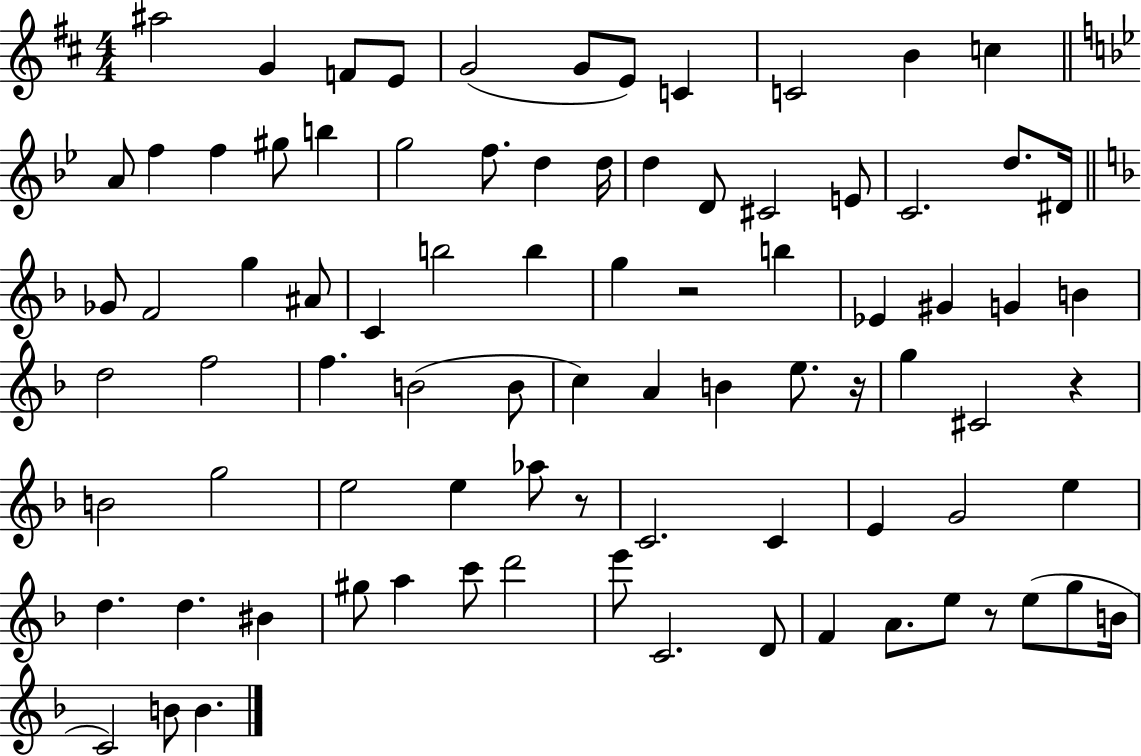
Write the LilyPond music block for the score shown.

{
  \clef treble
  \numericTimeSignature
  \time 4/4
  \key d \major
  ais''2 g'4 f'8 e'8 | g'2( g'8 e'8) c'4 | c'2 b'4 c''4 | \bar "||" \break \key g \minor a'8 f''4 f''4 gis''8 b''4 | g''2 f''8. d''4 d''16 | d''4 d'8 cis'2 e'8 | c'2. d''8. dis'16 | \break \bar "||" \break \key f \major ges'8 f'2 g''4 ais'8 | c'4 b''2 b''4 | g''4 r2 b''4 | ees'4 gis'4 g'4 b'4 | \break d''2 f''2 | f''4. b'2( b'8 | c''4) a'4 b'4 e''8. r16 | g''4 cis'2 r4 | \break b'2 g''2 | e''2 e''4 aes''8 r8 | c'2. c'4 | e'4 g'2 e''4 | \break d''4. d''4. bis'4 | gis''8 a''4 c'''8 d'''2 | e'''8 c'2. d'8 | f'4 a'8. e''8 r8 e''8( g''8 b'16 | \break c'2) b'8 b'4. | \bar "|."
}